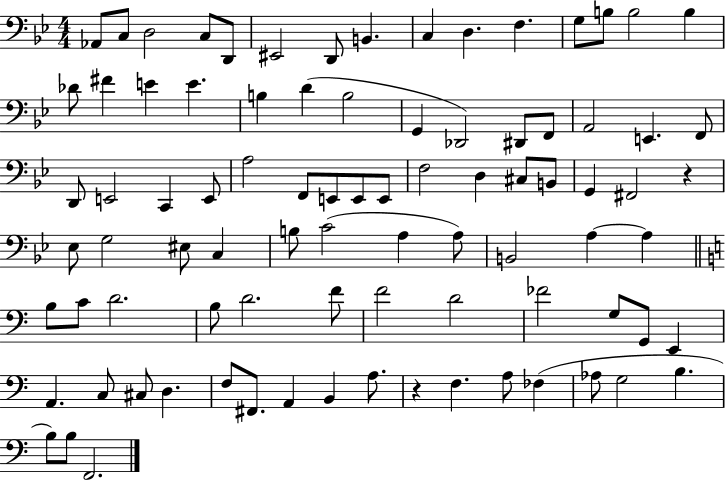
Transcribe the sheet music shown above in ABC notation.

X:1
T:
M:4/4
L:1/8
K:Bb clef=bass
_A,, C, D,4 C, D,, | ^E,,4 D,, =B,,3 | C,2 D,3 F,3 | G, =B, =B,4 =B,2 |
_D ^F2 =E2 =E3 | =B,2 (D2 =B,4 | G,,2 _D,,4) ^D,, F,, | A,,4 =E,,3 F,, |
D,, =E,,4 C,,2 =E,, | A,4 F,, =E,, =E,, =E,, | F,4 D,2 ^C, =B,, | G,,2 ^F,,4 z2 |
E, G,4 ^E, C,2 | =B, (C4 A,2 A,) | =B,,4 A,2- A,2 ||
K:Am clef=bass
B, C D6 | B, D6 F | F4 D4 | _F4 G, G,, E,,2 |
A,,3 C, ^C, D,3 | F, ^F,,3/2 A,,2 B,,2 A,3/2 | z2 F,3 A, (_F,2 | _A, G,4 B,3 |
B,) B, F,,6 |]